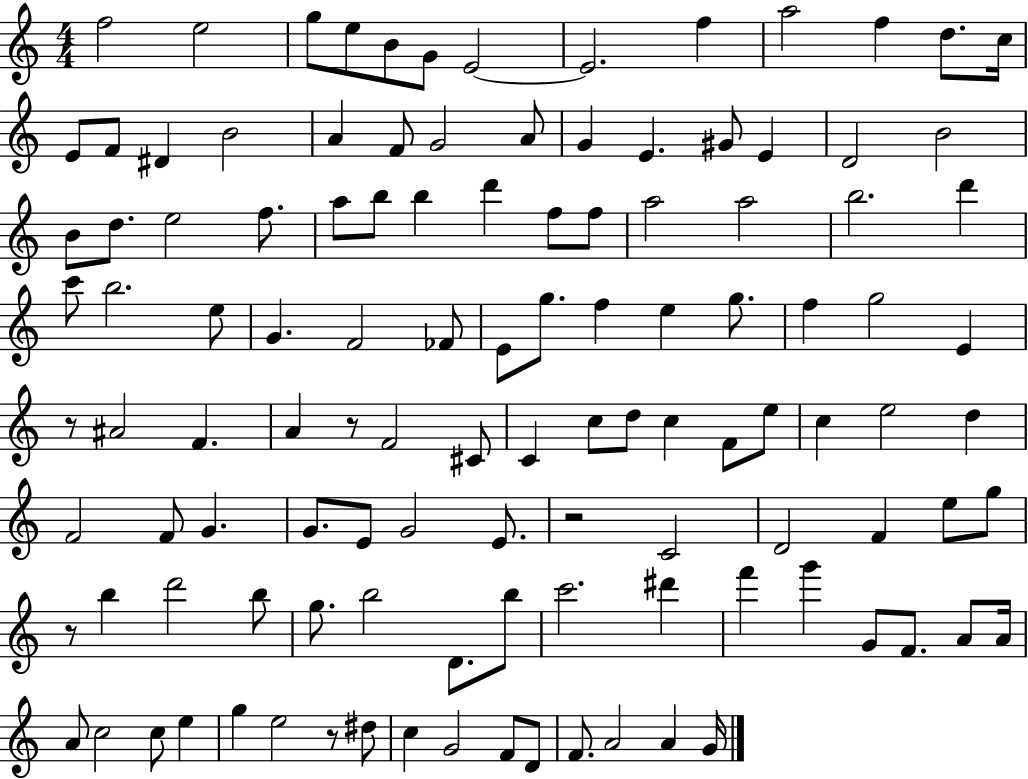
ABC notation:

X:1
T:
M:4/4
L:1/8
K:C
f4 e4 | g e B G E4- | E6 f2 | a4 f2 d3/2 c/2 |
E F ^D2 B4 | A2 F G4 A | G2 E3 ^G E2 | D4 B4 |
B d3/2 e4 f3/2 | a b b2 d'2 f f | a4 a4 | b6 d'2 |
c' b6 e | G3 F4 _F | E g3/2 f2 e2 g3/2 | f2 g4 E2 |
z ^A4 F3 | A2 z F4 ^C | C2 c d c2 F e | c2 e4 d2 |
F4 F G3 | G3/2 E G4 E3/2 | z4 C4 | D4 F2 e g |
z b2 d'4 b | g3/2 b4 D3/2 b | c'6 ^d'2 | f'2 g'2 G F3/2 A A/2 |
A c4 c e2 | g2 e4 z ^d | c2 G4 F D | F3/2 A4 A2 G/2 |]